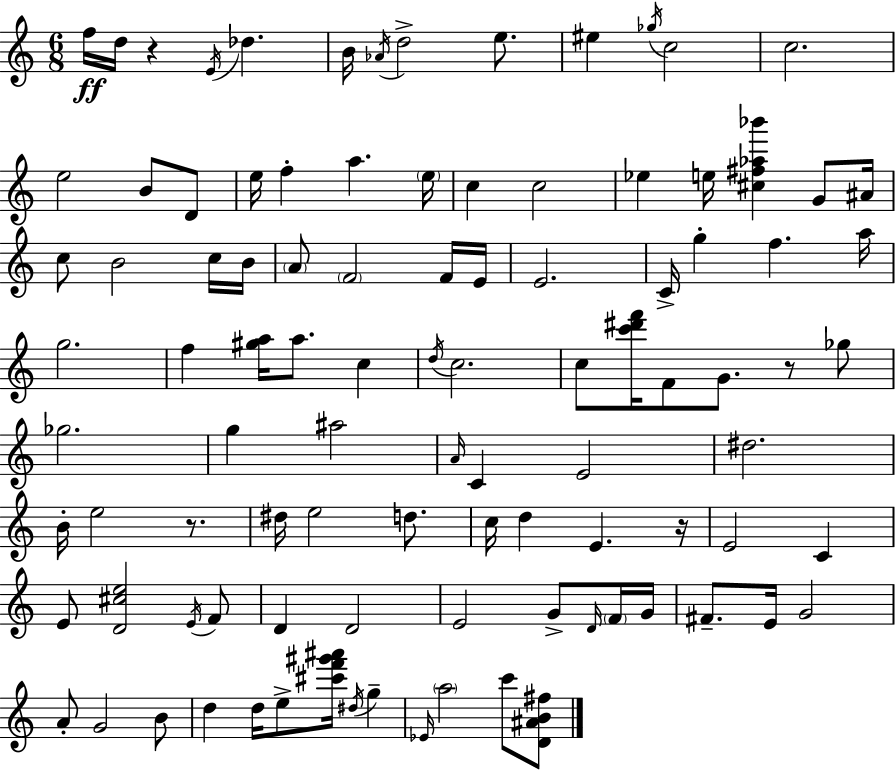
X:1
T:
M:6/8
L:1/8
K:Am
!ff!f/2 d/2 z2 {/E/2} _d3 | B/2 {/_A/2} !accent!d4 e3/2 | ^e2 {/_g/2} c4 | c6 |
e4 B D | e/2 .f2 a3 e/2 | c2 c4 | _e2 =e/2 [^c^f_a_b']2 G ^A/2 |
c B4 c/2 B/2 | A F4 F/2 E/2 | E6 | !accent!C/2 .g2 f3 a/2 |
g6 | f2 [^ga]/2 a3/2 c2 | {/d/2} c6 | c [c'^d'f']/2 F G3/2 z _g |
_g6 | g2 ^a4 | {A/2} C2 E4 | ^d6 |
.B/2 e4 z3/2 | ^d/2 e4 =d3/2 | c/2 d2 E3 z/2 | E4 C2 |
E [D^ce]4 {/E/2} F | D2 D4 | E4 !accent!G {D/2} F/2 G/2 | !tenuto!^F3/2 E/2 G4 |
.A G4 B | d2 d/2 !accent!e [^c'f'^g'^a']/2 {/^d/2} !tenuto!=g2 | {_E/2} a4 c' [D^AB^f] |]